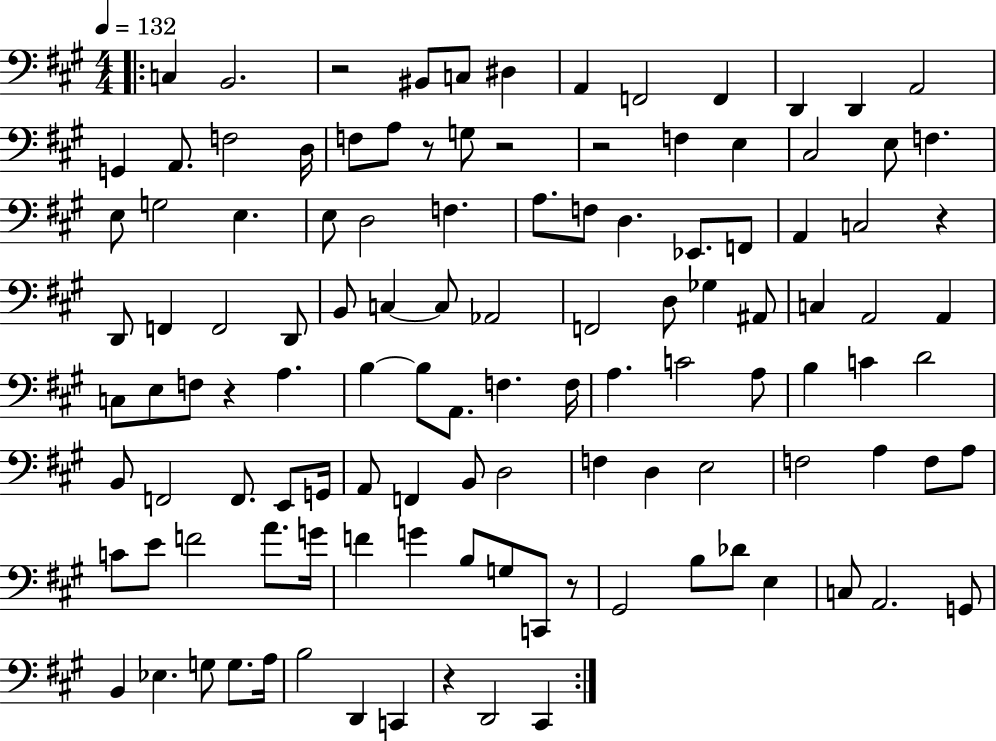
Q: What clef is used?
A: bass